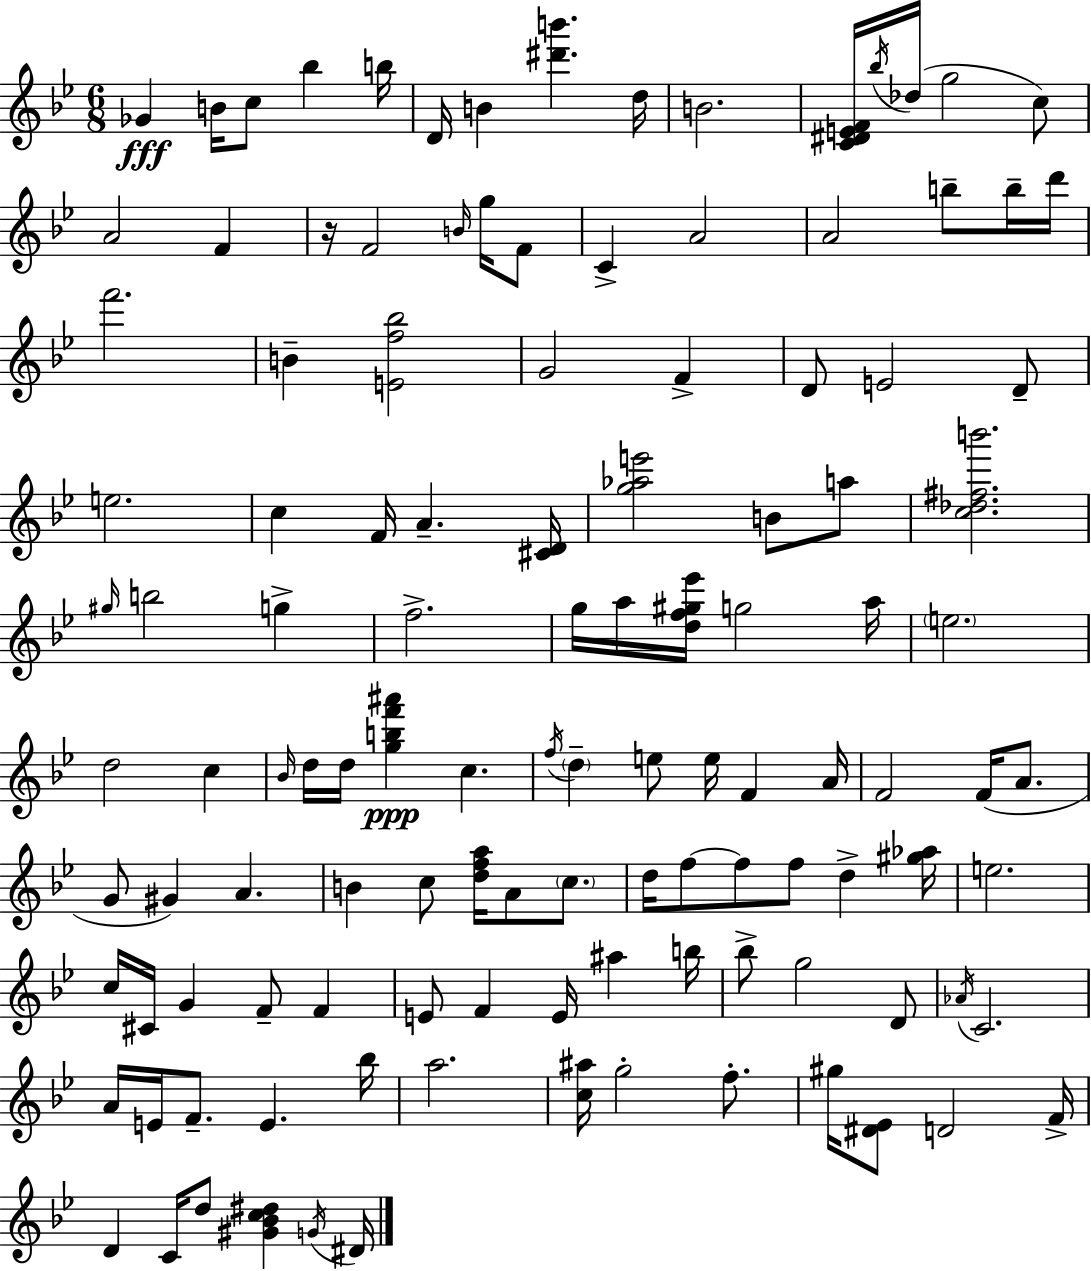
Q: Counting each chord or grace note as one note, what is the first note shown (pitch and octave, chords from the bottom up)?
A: Gb4